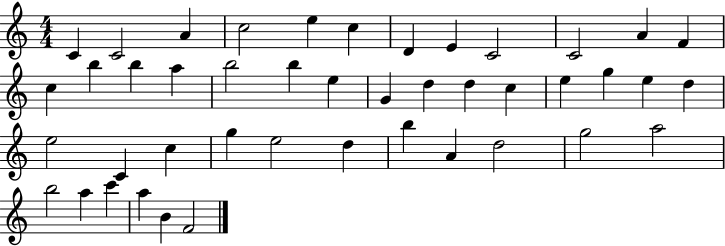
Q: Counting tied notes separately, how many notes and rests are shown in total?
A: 44